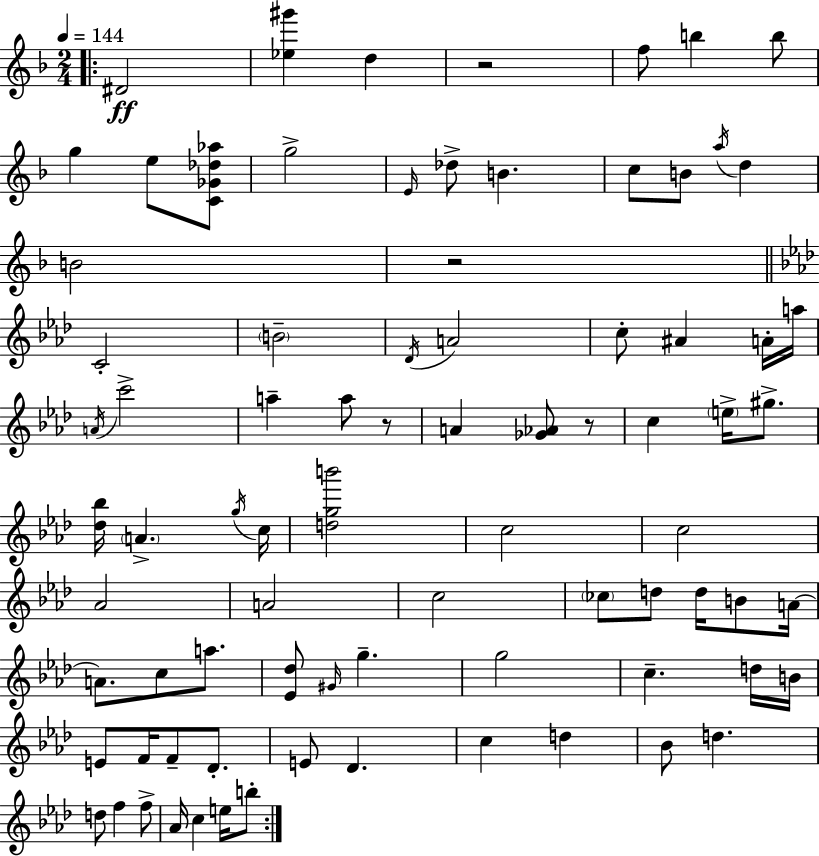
X:1
T:
M:2/4
L:1/8
Q:1/4=144
K:Dm
|: !ff!^D4 | [_e^g']2 d2 | z4 | f =b2 =b |
g2 e [C_G_d_a] | !accent!g4 | {E/2} !accent!_d =B3 | c =B {/a/2} d2 |
=B4 | z4 ||
K:Ab
.C4 | !tenuto!=B4 | {/D/2} =A4 | .c ^A2 .=A/2 =a/2 |
{/=A/2} !accent!c'4 | !tenuto!=a2 =a z | =A2 [_G_A] z | c2 !accent!=e/2 !accent!^g3/2 |
[db]/2 !accent!=A3 {/g/2} c/2 | [=dg=b']4 | c4 | c4 |
A4 | =A4 | c4 | _c =d =d/2 =B =A/2- |
=A3/2 c =a3/2 | [Ed] {^G/2} !tenuto!=g3 | g4 | !tenuto!c3 =d/2 =B/2 |
=E F/2 !tenuto!F .D3/2 | =E D3 | c2 =d2 | B =d3 |
=d f2 !accent!f | A/2 c2 =e/2 .=b :|